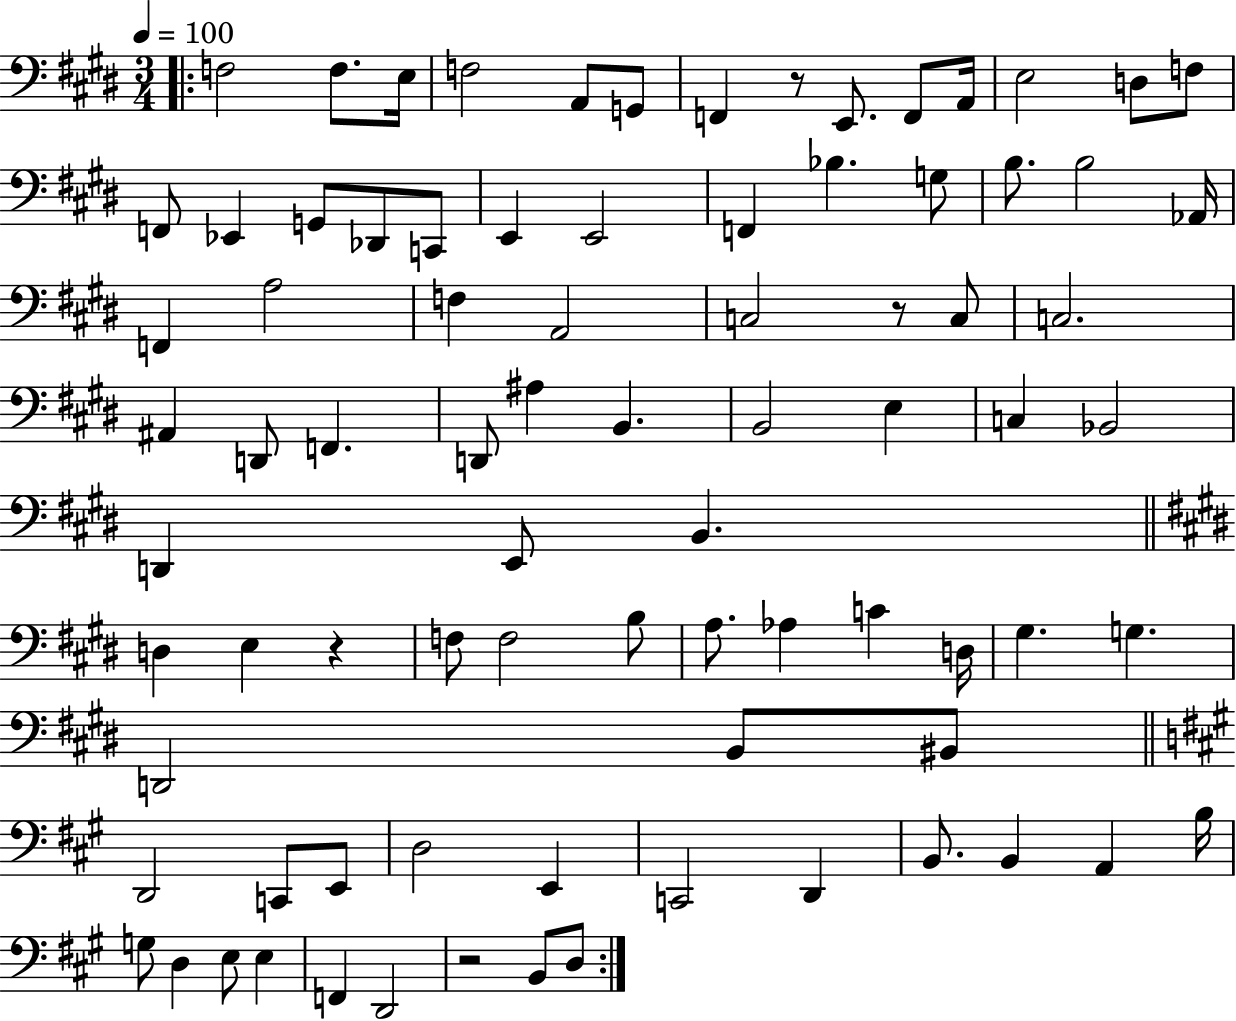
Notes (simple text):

F3/h F3/e. E3/s F3/h A2/e G2/e F2/q R/e E2/e. F2/e A2/s E3/h D3/e F3/e F2/e Eb2/q G2/e Db2/e C2/e E2/q E2/h F2/q Bb3/q. G3/e B3/e. B3/h Ab2/s F2/q A3/h F3/q A2/h C3/h R/e C3/e C3/h. A#2/q D2/e F2/q. D2/e A#3/q B2/q. B2/h E3/q C3/q Bb2/h D2/q E2/e B2/q. D3/q E3/q R/q F3/e F3/h B3/e A3/e. Ab3/q C4/q D3/s G#3/q. G3/q. D2/h B2/e B#2/e D2/h C2/e E2/e D3/h E2/q C2/h D2/q B2/e. B2/q A2/q B3/s G3/e D3/q E3/e E3/q F2/q D2/h R/h B2/e D3/e